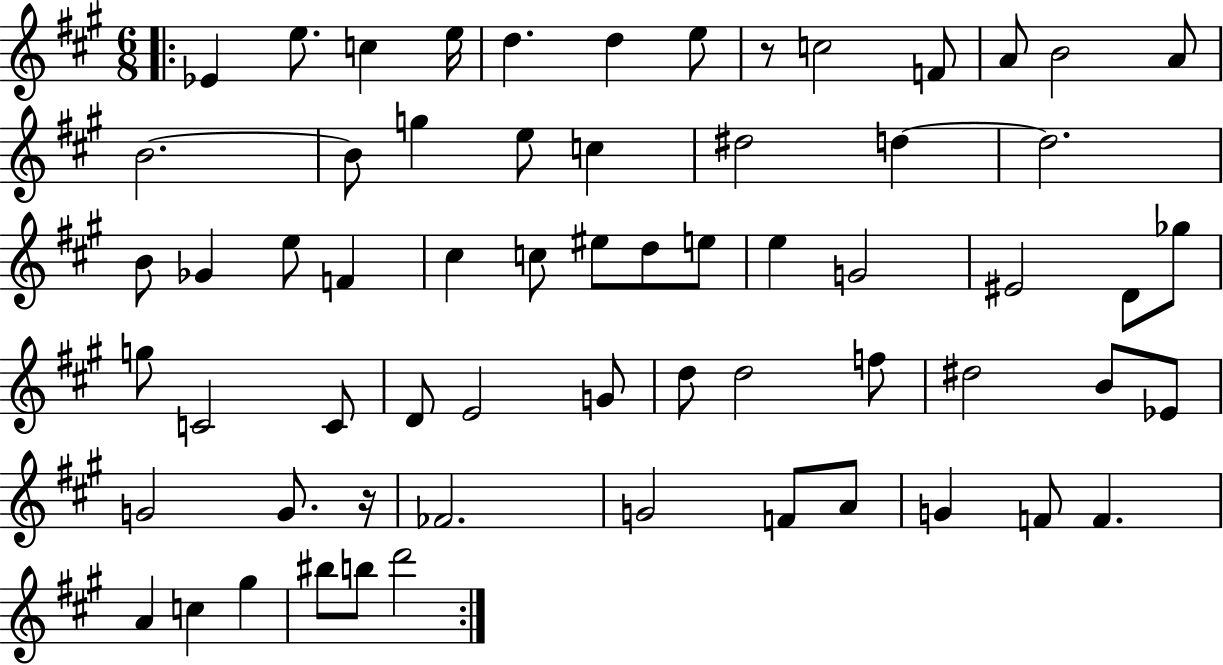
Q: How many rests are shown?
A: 2